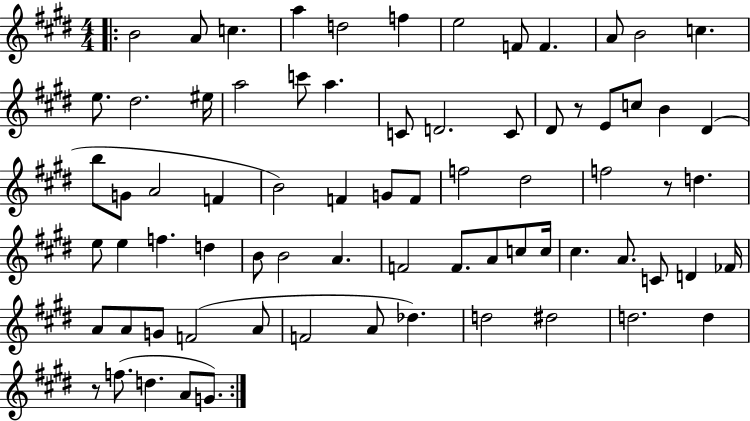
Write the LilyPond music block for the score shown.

{
  \clef treble
  \numericTimeSignature
  \time 4/4
  \key e \major
  \repeat volta 2 { \bar ".|:" b'2 a'8 c''4. | a''4 d''2 f''4 | e''2 f'8 f'4. | a'8 b'2 c''4. | \break e''8. dis''2. eis''16 | a''2 c'''8 a''4. | c'8 d'2. c'8 | dis'8 r8 e'8 c''8 b'4 dis'4( | \break b''8 g'8 a'2 f'4 | b'2) f'4 g'8 f'8 | f''2 dis''2 | f''2 r8 d''4. | \break e''8 e''4 f''4. d''4 | b'8 b'2 a'4. | f'2 f'8. a'8 c''8 c''16 | cis''4. a'8. c'8 d'4 fes'16 | \break a'8 a'8 g'8 f'2( a'8 | f'2 a'8 des''4.) | d''2 dis''2 | d''2. d''4 | \break r8 f''8.( d''4. a'8 g'8.) | }
}